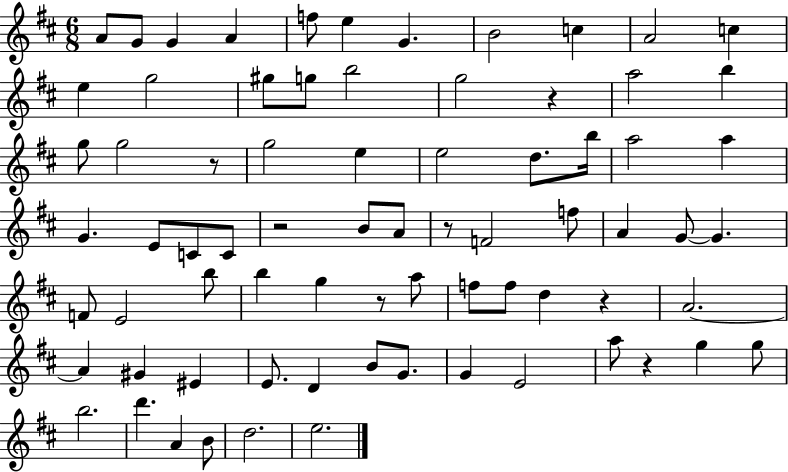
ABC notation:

X:1
T:
M:6/8
L:1/8
K:D
A G G2 A2 | =f e2 G3 | B4 =c2 | A4 =c2 |
e2 g4 | ^g =g b4 | g4 z2 | a4 b2 |
g g4 z | g4 e2 | e4 d3/2 b/2 | a4 a2 |
G3 E =C =C | z4 B A | z =F4 =f | A2 G- G3 |
=F E4 b | b2 g2 z a | =f =f d2 z2 | A6- |
A2 ^G2 ^E2 | E3/2 D2 B G3/2 | G2 E4 | a z2 g2 g |
b6 | d'3 A2 B | d6 | e6 |]